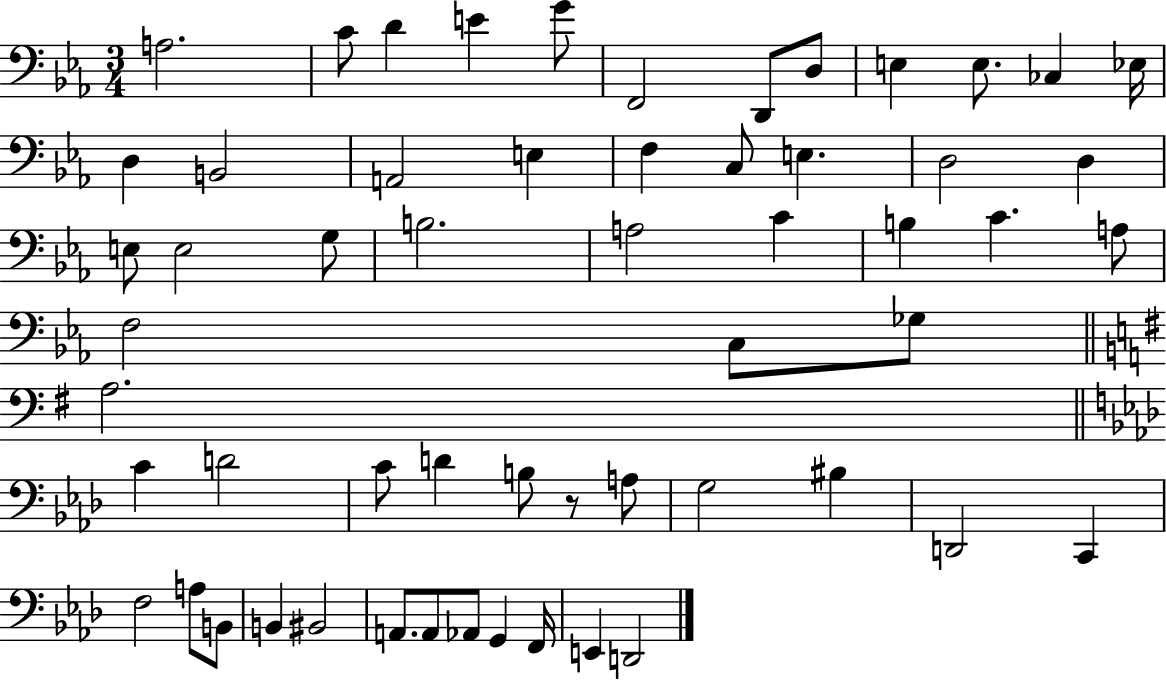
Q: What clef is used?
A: bass